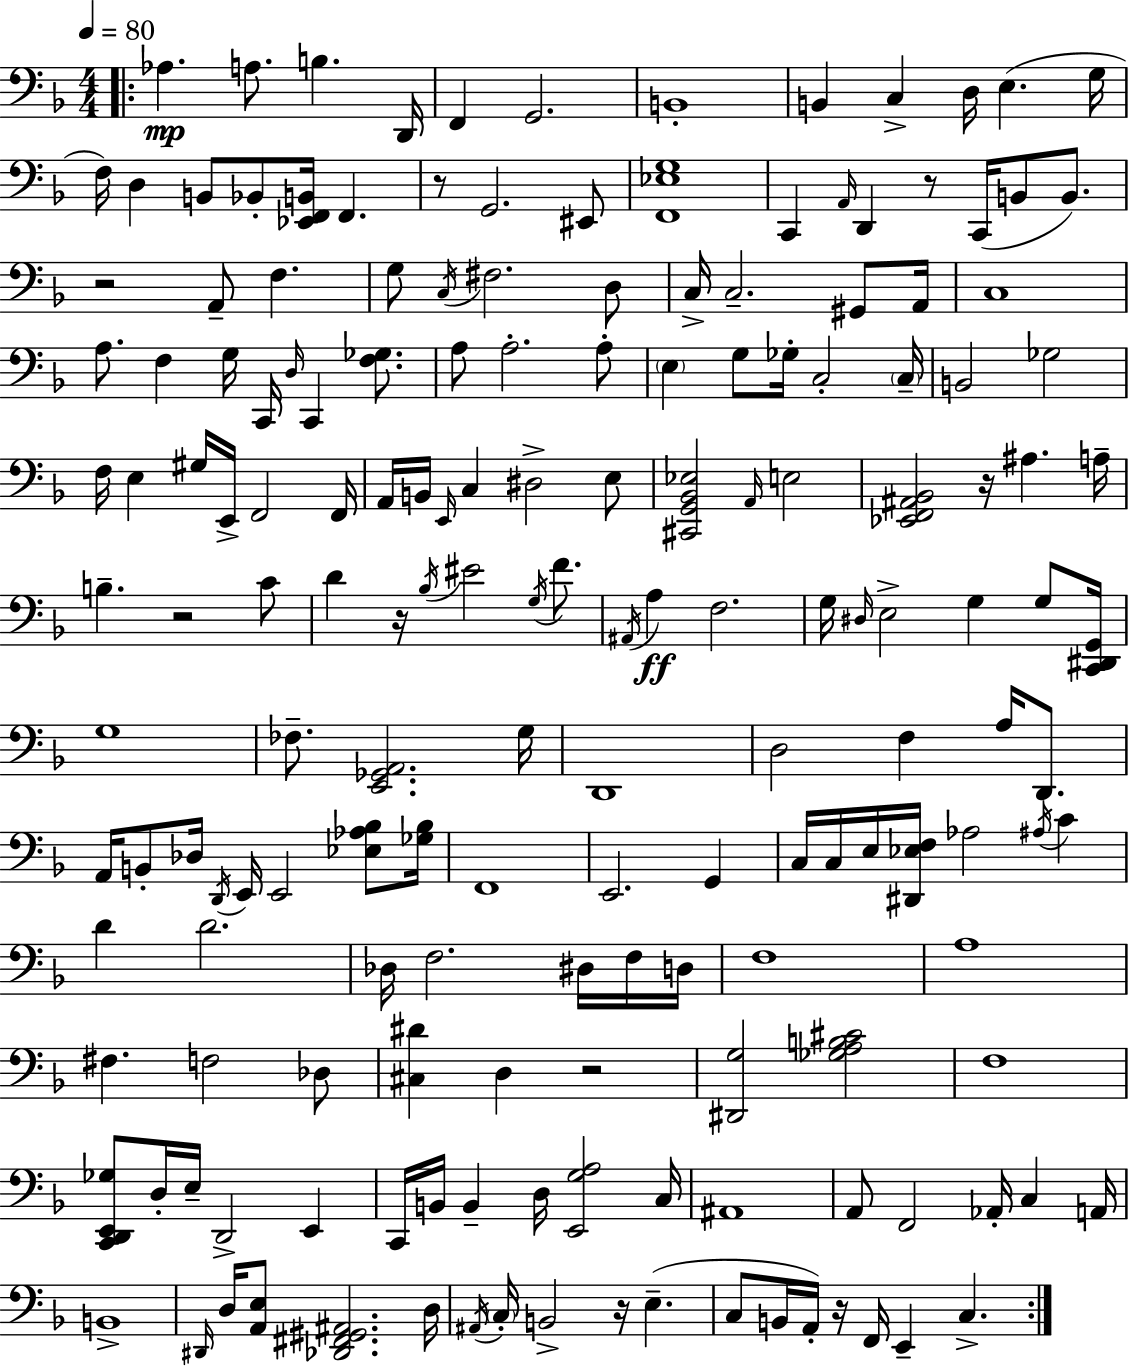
{
  \clef bass
  \numericTimeSignature
  \time 4/4
  \key f \major
  \tempo 4 = 80
  \repeat volta 2 { \bar ".|:" aes4.\mp a8. b4. d,16 | f,4 g,2. | b,1-. | b,4 c4-> d16 e4.( g16 | \break f16) d4 b,8 bes,8-. <ees, f, b,>16 f,4. | r8 g,2. eis,8 | <f, ees g>1 | c,4 \grace { a,16 } d,4 r8 c,16( b,8 b,8.) | \break r2 a,8-- f4. | g8 \acciaccatura { c16 } fis2. d8 | c16-> c2.-- gis,8 a,16 | c1 | \break a8. f4 g16 c,16 \grace { d16 } c,4 <f ges>8. | a8 a2.-. a8-. | \parenthesize e4 g8 ges16-. c2-. \parenthesize c16-- | b,2 ges2 | \break f16 e4 gis16 e,16-> f,2 f,16 | a,16 b,16 \grace { e,16 } c4 dis2-> e8 | <cis, g, bes, ees>2 \grace { a,16 } e2 | <ees, f, ais, bes,>2 r16 ais4. a16-- | \break b4.-- r2 c'8 | d'4 r16 \acciaccatura { bes16 } eis'2 \acciaccatura { g16 } f'8. | \acciaccatura { ais,16 } a4\ff f2. | g16 \grace { dis16 } e2-> g4 g8 <c, dis, g,>16 | \break g1 | fes8.-- <e, ges, a,>2. g16 | d,1 | d2 f4 a16 d,8. | \break a,16 b,8-. des16 \acciaccatura { d,16 } e,16 e,2 <ees aes bes>8 <ges bes>16 | f,1 | e,2. g,4 | c16 c16 e16 <dis, ees f>16 aes2 \acciaccatura { ais16 } c'4 | \break d'4 d'2. | des16 f2. dis16 f16 d16 | f1 | a1 | \break fis4. f2 des8 | <cis dis'>4 d4 r2 | <dis, g>2 <ges a b cis'>2 | f1 | \break <c, d, e, ges>8 d16-. e16-- d,2-> e,4 | c,16 b,16 b,4-- d16 <e, g a>2 c16 | ais,1 | a,8 f,2 aes,16-. c4 a,16 | \break b,1-> | \grace { dis,16 } d16 <a, e>8 <des, fis, gis, ais,>2. d16 | \acciaccatura { ais,16 } \parenthesize c16-. b,2-> r16 e4.--( | c8 b,16 a,16-.) r16 f,16 e,4-- c4.-> | \break }
}